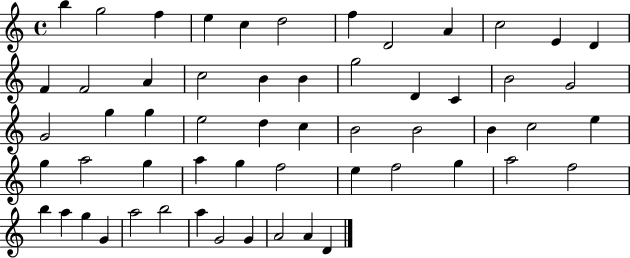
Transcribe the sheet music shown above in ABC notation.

X:1
T:
M:C
L:1/8
K:C
b2 g4 f2 | e2 c2 d4 | f2 D4 A2 | c4 E2 D2 |
F2 F4 A2 | c4 B2 B2 | g4 D2 C2 | B4 G4 |
G4 g2 g2 | e4 d2 c2 | B4 B4 | B2 c4 e2 |
g2 a4 g2 | a2 g2 f4 | e2 f4 g2 | a4 f4 |
b2 a2 g2 G2 | a4 b4 | a2 G4 G2 | A4 A2 D2 |]